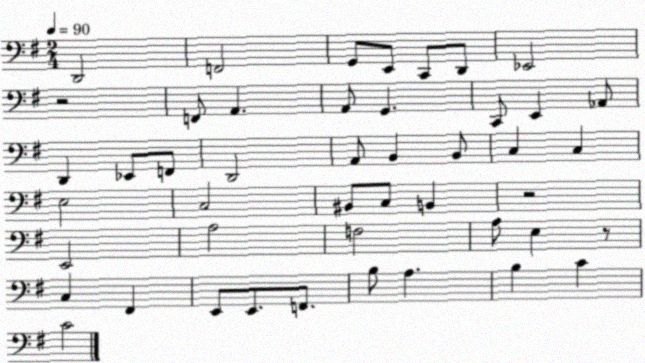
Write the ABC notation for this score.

X:1
T:
M:2/4
L:1/8
Q:1/4=90
K:G clef=bass
D,,4 | =F,,4 | G,, E,, C,, D,, | _E,,4 |
z4 | =F,, A,,3 | A,, G,,3 | C,, E,,2 _A,, |
D,,2 _E,, =F,, | D,,4 | A,, B,,2 B,, | C,2 C,2 |
E,4 | C,4 | ^B,, C, =B,,2 | z4 |
E,,4 | A,4 | =F,4 | A, E,2 z |
C,2 F,,2 | E,, E,,3/2 =F,,3/2 | B, A,3 | B,2 C2 |
C4 |]